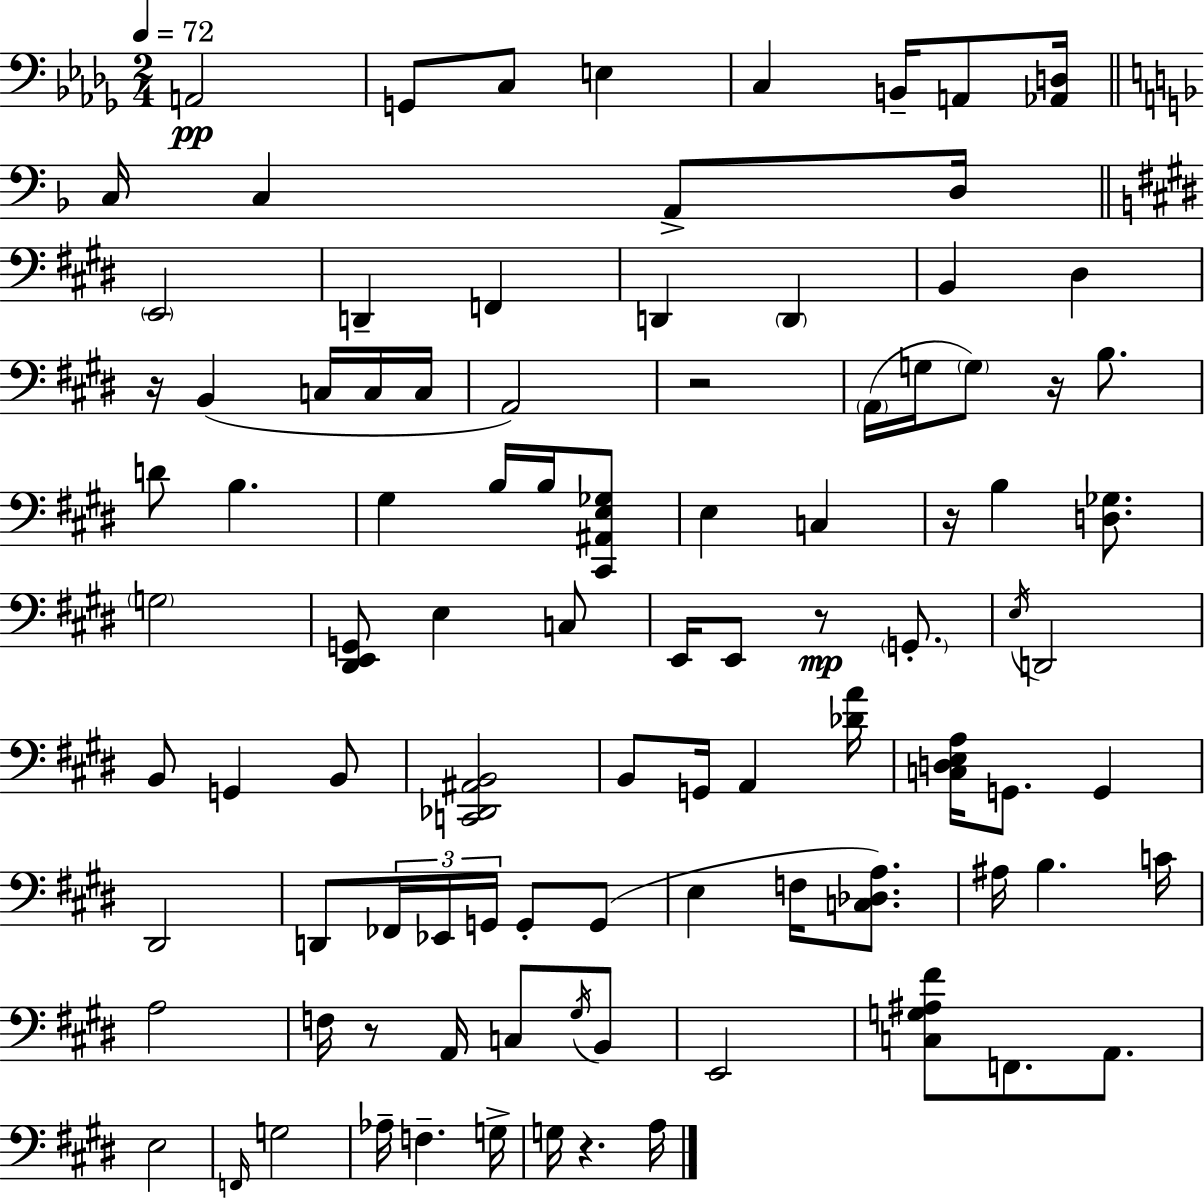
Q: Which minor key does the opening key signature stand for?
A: Bb minor